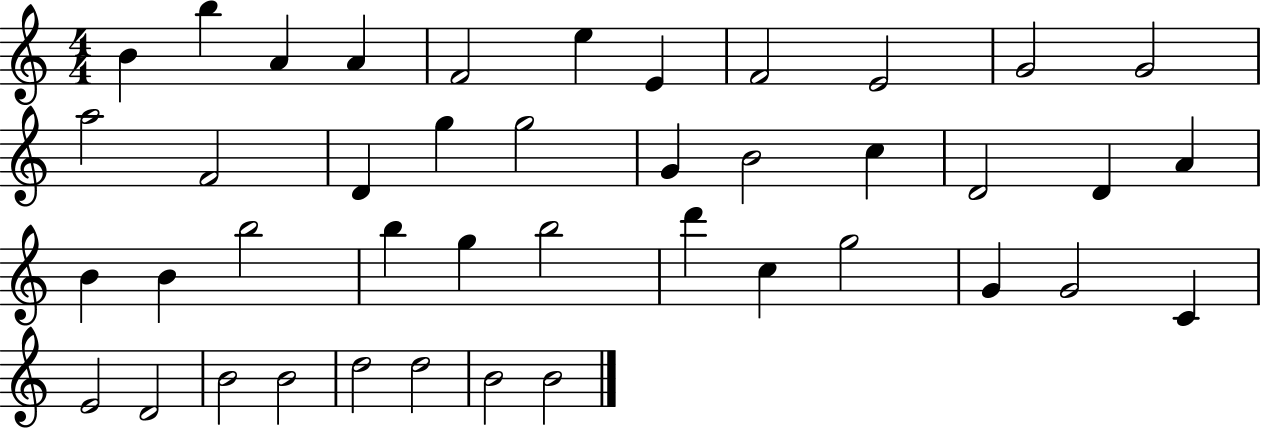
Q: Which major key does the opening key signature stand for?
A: C major